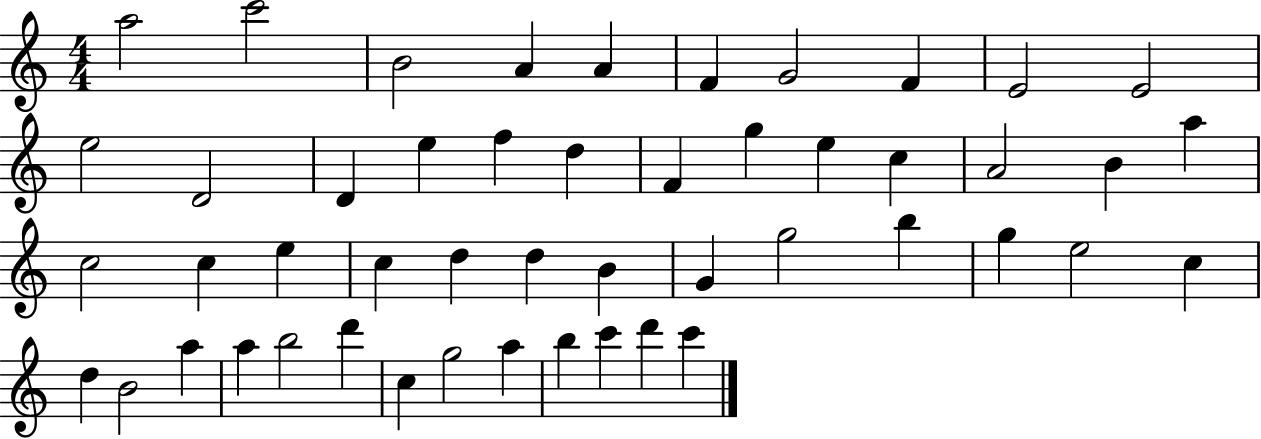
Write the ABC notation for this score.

X:1
T:
M:4/4
L:1/8
K:C
a4 c'4 | B4 A2 A2 | F2 G4 F2 | E4 E4 |
e4 D4 | D2 e2 f2 d2 | F2 g2 e2 c2 | A4 B2 a2 |
c4 c2 e2 | c2 d2 d2 B2 | G2 g4 b2 | g2 e4 c2 |
d2 B4 a2 | a2 b4 d'2 | c2 g4 a2 | b2 c'2 d'2 c'2 |]